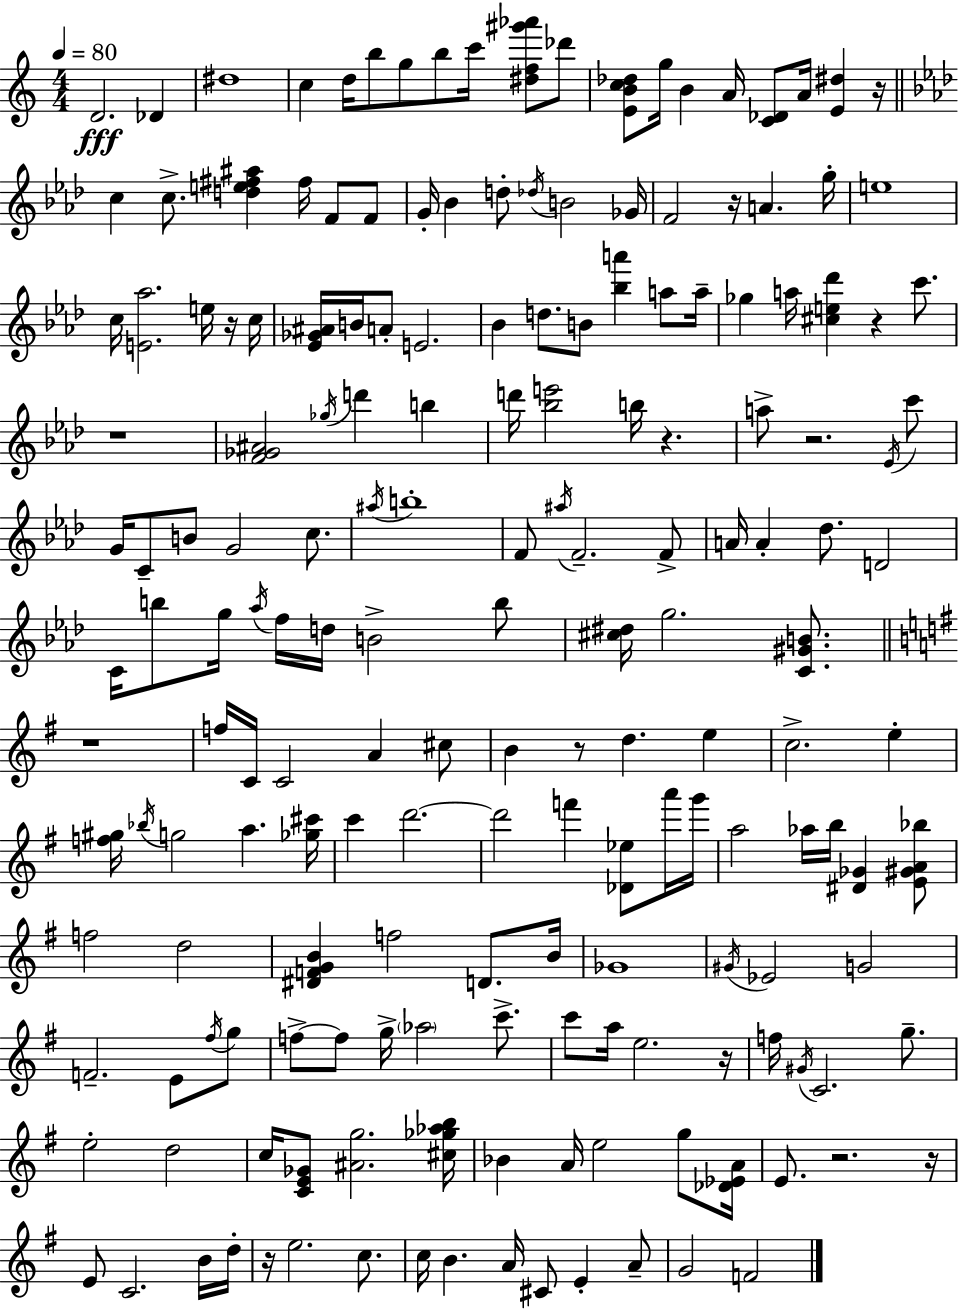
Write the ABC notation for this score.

X:1
T:
M:4/4
L:1/8
Q:1/4=80
K:C
!fff!D6 _D2 | ^d8 | c2 d/2 b g b c'/2 [^df^g'_a'] _d' | [EBc_d] g/2 B2 A/2 [C_D] A/2 [E^d]2 z/2 ||
K:Fm
c2 !accent!c3/2 [=d=e^f^a]2 ^f/2 =F =F | .G/2 B2 .=d {/_d/2} =B4 _G/2 | F4 z/2 =A3 .g/2 | =e8 |
c/2 [=Ea]6 =e/2 z/2 c/2 | [E_G^A]/2 =B/2 .=A =E6 | B2 =d3/2 =B [_b=a']2 =a !tenuto!=a/2 | _g2 =a/2 [^c=ed']2 z2 =c'3/2 |
z8 | [F_G^A]4 {/_g/2} =d'2 =b2 | =d'/2 [b=e']4 =b/2 z3 | !accent!=a z6 {/E/2} c' |
G/2 !tenuto!C =B G4 c3/2 | {/^a/2} .=b8 | F {/^a/2} !tenuto!F6 !accent!F | =A/2 .=A2 d3/2 =D4 |
C/2 =b g/2 {/a/2} f/2 =d/2 !accent!=B4 =b | [^c^d]/2 g6 [=C^G=B]3/2 ||
K:Em
z8 | =f/2 C/2 C4 A2 ^c | B2 z d3 e2 | !accent!c6 .e2 |
[=f^g]/2 {/_b/2} =g4 a3 [_g^c']/2 | c'2 d'6- | d'4 =f'2 [_D_e] a'/2 g'/2 | a4 _a/2 b/2 [^D_G]2 [E^G=A_b] |
=f4 d4 | [^D=FGB]2 =f4 =D3/2 B/2 | _G8 | {/^G/2} _E4 =G4 |
!tenuto!=F6 E {/^f/2} g | !accent!=f- =f !accent!g/2 _a4 !accent!c'3/2 | c' a/2 e6 z/2 | =f/2 {/^G/2} C6 !tenuto!=g3/2 |
.e4 d4 | c/2 [CE_G] [^A=g]6 [^c_g_ab]/2 | _B2 A/2 e4 g [_D_EA]/2 | E3/2 z6 z/2 |
E C6 B/2 .d/2 | z/2 e6 c3/2 | c/2 B3 A/2 ^C .E2 !tenuto!A | G4 =F4 |]